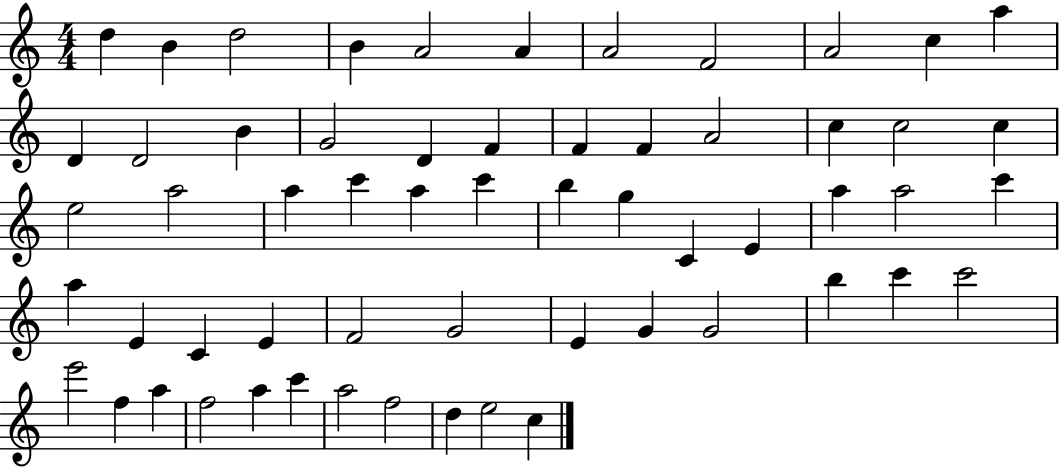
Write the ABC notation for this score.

X:1
T:
M:4/4
L:1/8
K:C
d2 B2 d4 | B2 A4 A2 | A4 F4 | A4 c2 a2 |
D2 D4 B2 | G4 D2 F2 | F2 F2 A4 | c2 c4 c2 |
e4 a4 | a2 c'2 a2 c'2 | b2 g2 C2 E2 | a2 a4 c'2 |
a2 E2 C2 E2 | F4 G4 | E2 G2 G4 | b2 c'2 c'4 |
e'4 f2 a2 | f4 a2 c'2 | a4 f4 | d2 e4 c2 |]